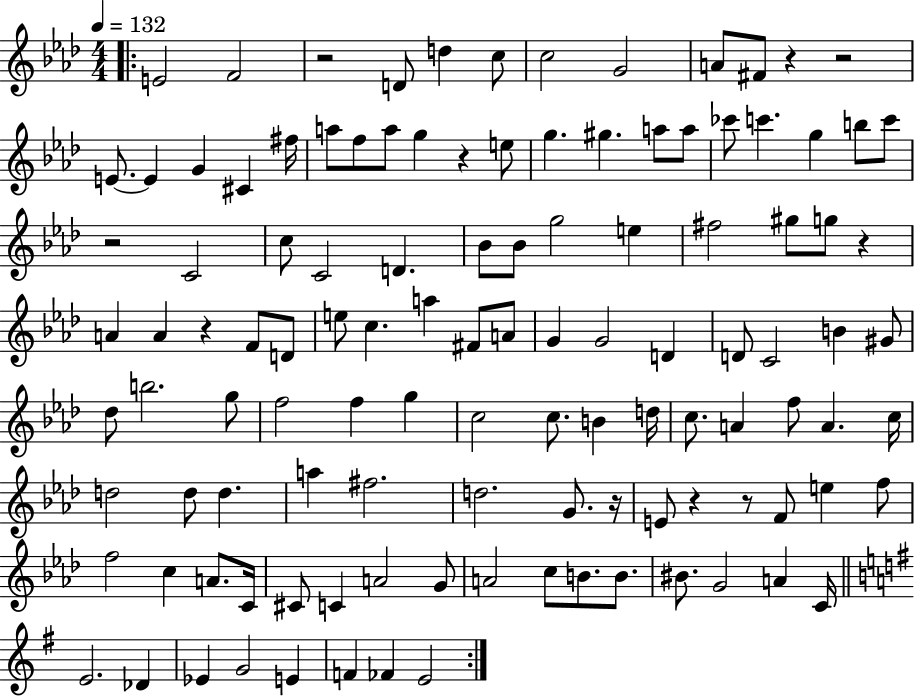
{
  \clef treble
  \numericTimeSignature
  \time 4/4
  \key aes \major
  \tempo 4 = 132
  \repeat volta 2 { \bar ".|:" e'2 f'2 | r2 d'8 d''4 c''8 | c''2 g'2 | a'8 fis'8 r4 r2 | \break e'8.~ e'4 g'4 cis'4 fis''16 | a''8 f''8 a''8 g''4 r4 e''8 | g''4. gis''4. a''8 a''8 | ces'''8 c'''4. g''4 b''8 c'''8 | \break r2 c'2 | c''8 c'2 d'4. | bes'8 bes'8 g''2 e''4 | fis''2 gis''8 g''8 r4 | \break a'4 a'4 r4 f'8 d'8 | e''8 c''4. a''4 fis'8 a'8 | g'4 g'2 d'4 | d'8 c'2 b'4 gis'8 | \break des''8 b''2. g''8 | f''2 f''4 g''4 | c''2 c''8. b'4 d''16 | c''8. a'4 f''8 a'4. c''16 | \break d''2 d''8 d''4. | a''4 fis''2. | d''2. g'8. r16 | e'8 r4 r8 f'8 e''4 f''8 | \break f''2 c''4 a'8. c'16 | cis'8 c'4 a'2 g'8 | a'2 c''8 b'8. b'8. | bis'8. g'2 a'4 c'16 | \break \bar "||" \break \key e \minor e'2. des'4 | ees'4 g'2 e'4 | f'4 fes'4 e'2 | }
}